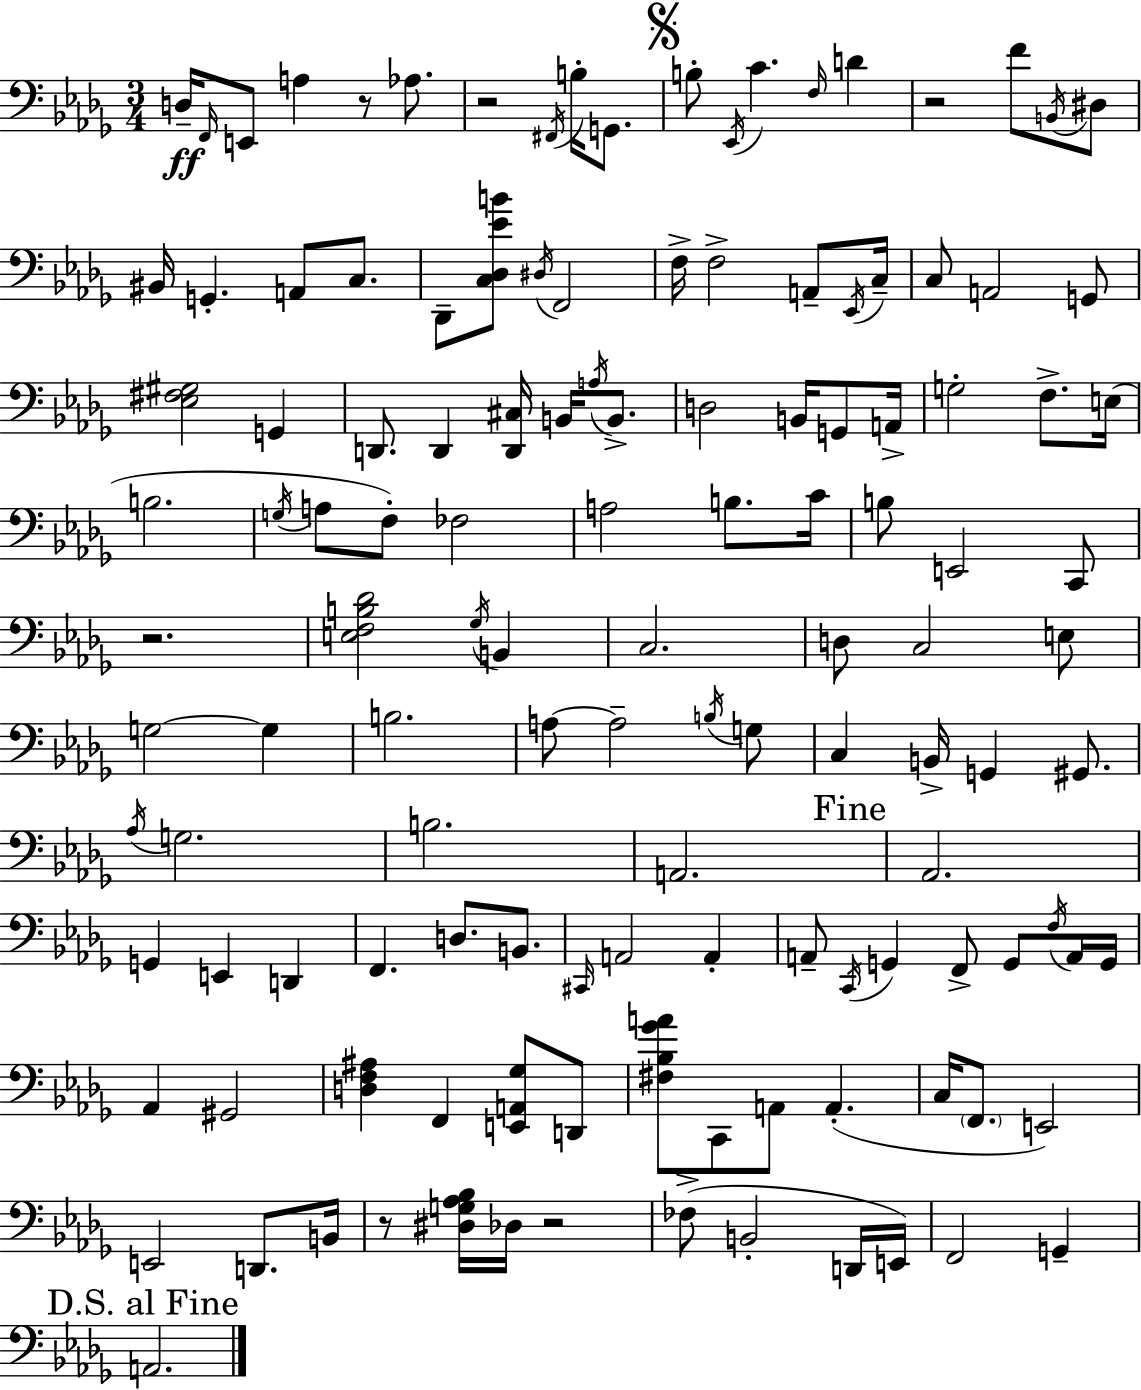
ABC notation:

X:1
T:
M:3/4
L:1/8
K:Bbm clef=bass
!ff!!tenuto!=D,/2 {F,,/2} =E,, =A,2 z _A,3/2 | z4 {/^F,,/2} .=B,/2 =G,,3/2 !segno!| .=B, {/E,,/2} C3 {F,/2} =D2 | z4 F {/=B,,/2} ^D, |
^B,,/2 .=G,,3 =A,, C,3/2 | !tenuto!D,, [C,D,E=B] {/^D,/2} F,,4 | !accent!F,/2 !accent!F,4 !tenuto!=A,, {/E,,/2} !tenuto!C,/2 | C, =A,,4 =G,, |
[E,^F,^G,]4 =G,,2 | =D,,3/2 =D,,2 [=D,,^C,]/2 =B,,/2 {/=A,/2} !accent!=B,,3/2 | =D,4 =B,,/2 =G,, !accent!=A,,/2 | .=G,4 !accent!F,3/2 (=E,/2 |
=B,6 | {/=G,/2} =A, .F,) _F,4 | =A,4 =B,3/2 C/2 | =B, =E,,4 C,, |
z6 | [=E,F,=B,D]4 {/G,/2} =B,,2 | C,6 | =D, C,4 =E, |
=G,4- =G,2 | =B,6 | =A,- !tenuto!=A,4 {/=B,/2} =G, | C,2 !accent!=B,,/2 =G,,2 ^G,,3/2 |
{/A,/2} =G,6 | =B,6 | =A,,6 "^Fine"| A,,6 |
=G,,2 =E,,2 =D,,2 | F,,3 =D,3/2 =B,,3/2 | {^C,,/2} =A,,4 .=A,,2 | !tenuto!=A,, {/C,,/2} =G,,2 !accent!F,, =G,, {/F,/2} =A,,/2 =G,,/2 |
A,,2 ^G,,4 | [=D,F,^A,]2 F,,2 [=E,,=A,,G,] =D,, | [^F,B,G=A] C,, =A,, (.=A,,3 | C,/2 F,,3/2 =E,,4) |
=E,,4 =D,,3/2 =B,,/2 | z [^D,=G,A,B,]/2 _D,/2 z4 | (!accent!_F, .=B,,4 =D,,/2 =E,,/2) | F,,4 !tenuto!=G,,2 |
=A,,6 "^D.S. al Fine"|]